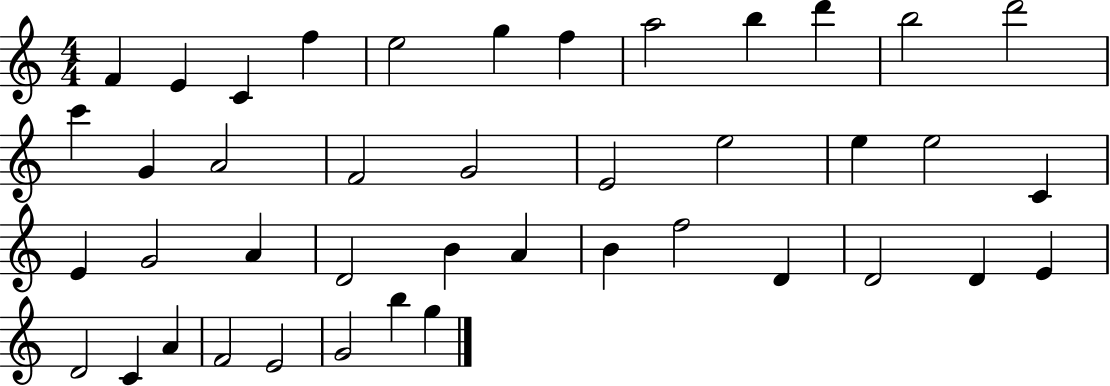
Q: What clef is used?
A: treble